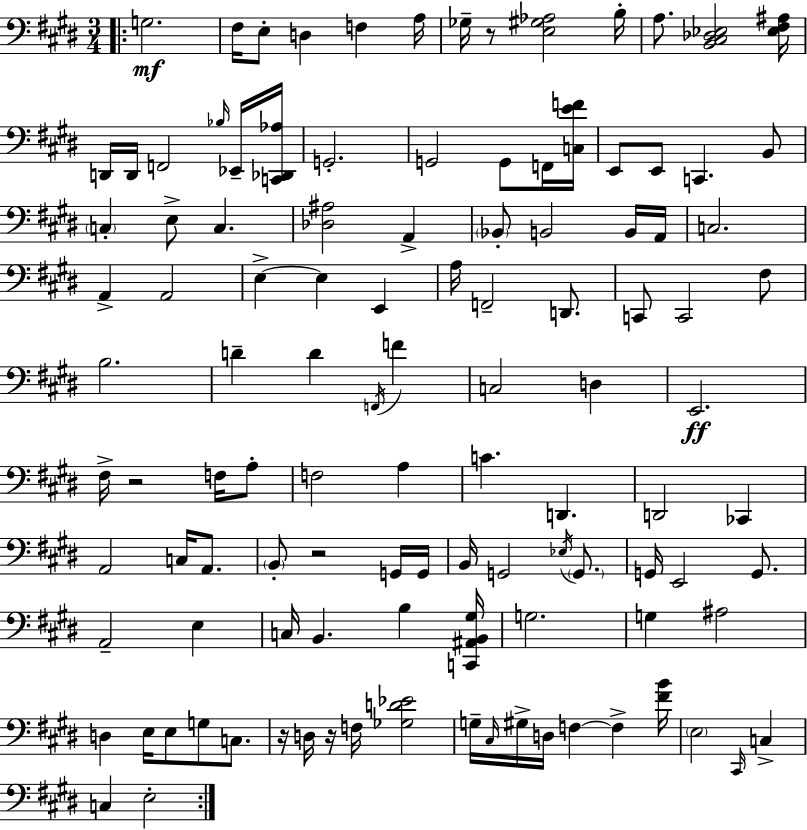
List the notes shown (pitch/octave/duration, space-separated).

G3/h. F#3/s E3/e D3/q F3/q A3/s Gb3/s R/e [E3,G#3,Ab3]/h B3/s A3/e. [B2,C#3,Db3,Eb3]/h [Eb3,F#3,A#3]/s D2/s D2/s F2/h {Bb3/s} Eb2/s [C2,Db2,Ab3]/s G2/h. G2/h G2/e F2/s [C3,E4,F4]/s E2/e E2/e C2/q. B2/e C3/q E3/e C3/q. [Db3,A#3]/h A2/q Bb2/e B2/h B2/s A2/s C3/h. A2/q A2/h E3/q E3/q E2/q A3/s F2/h D2/e. C2/e C2/h F#3/e B3/h. D4/q D4/q {F2/s} F4/q C3/h D3/q E2/h. F#3/s R/h F3/s A3/e F3/h A3/q C4/q. D2/q. D2/h Cb2/q A2/h C3/s A2/e. B2/e R/h G2/s G2/s B2/s G2/h {Eb3/s} G2/e. G2/s E2/h G2/e. A2/h E3/q C3/s B2/q. B3/q [C2,A#2,B2,G#3]/s G3/h. G3/q A#3/h D3/q E3/s E3/e G3/e C3/e. R/s D3/s R/s F3/s [Gb3,D4,Eb4]/h G3/s {C#3/s} G#3/s D3/s F3/q F3/q [F#4,B4]/s E3/h {C#2/s} C3/q C3/q E3/h